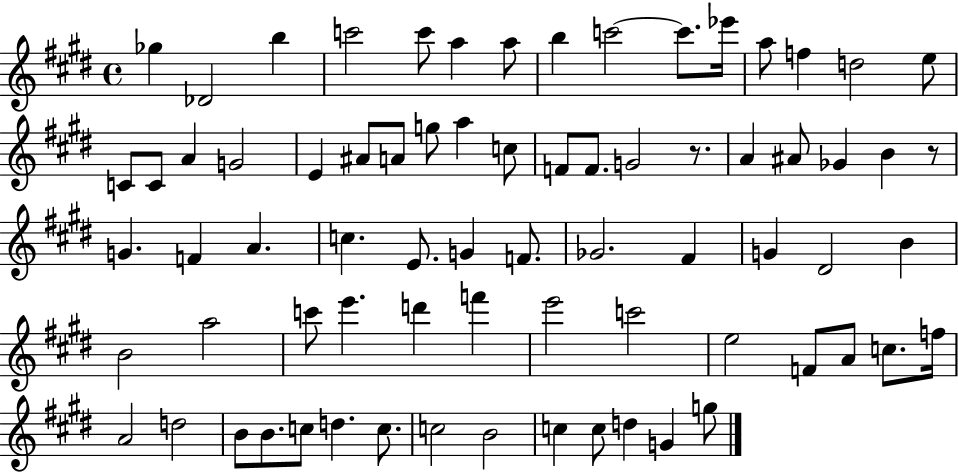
Gb5/q Db4/h B5/q C6/h C6/e A5/q A5/e B5/q C6/h C6/e. Eb6/s A5/e F5/q D5/h E5/e C4/e C4/e A4/q G4/h E4/q A#4/e A4/e G5/e A5/q C5/e F4/e F4/e. G4/h R/e. A4/q A#4/e Gb4/q B4/q R/e G4/q. F4/q A4/q. C5/q. E4/e. G4/q F4/e. Gb4/h. F#4/q G4/q D#4/h B4/q B4/h A5/h C6/e E6/q. D6/q F6/q E6/h C6/h E5/h F4/e A4/e C5/e. F5/s A4/h D5/h B4/e B4/e. C5/e D5/q. C5/e. C5/h B4/h C5/q C5/e D5/q G4/q G5/e